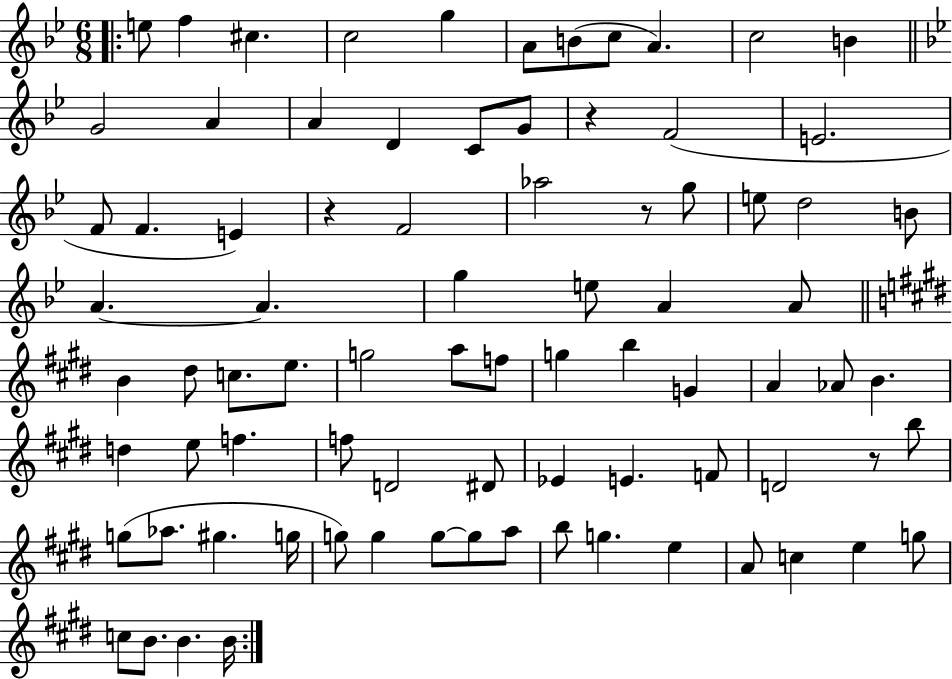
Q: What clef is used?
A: treble